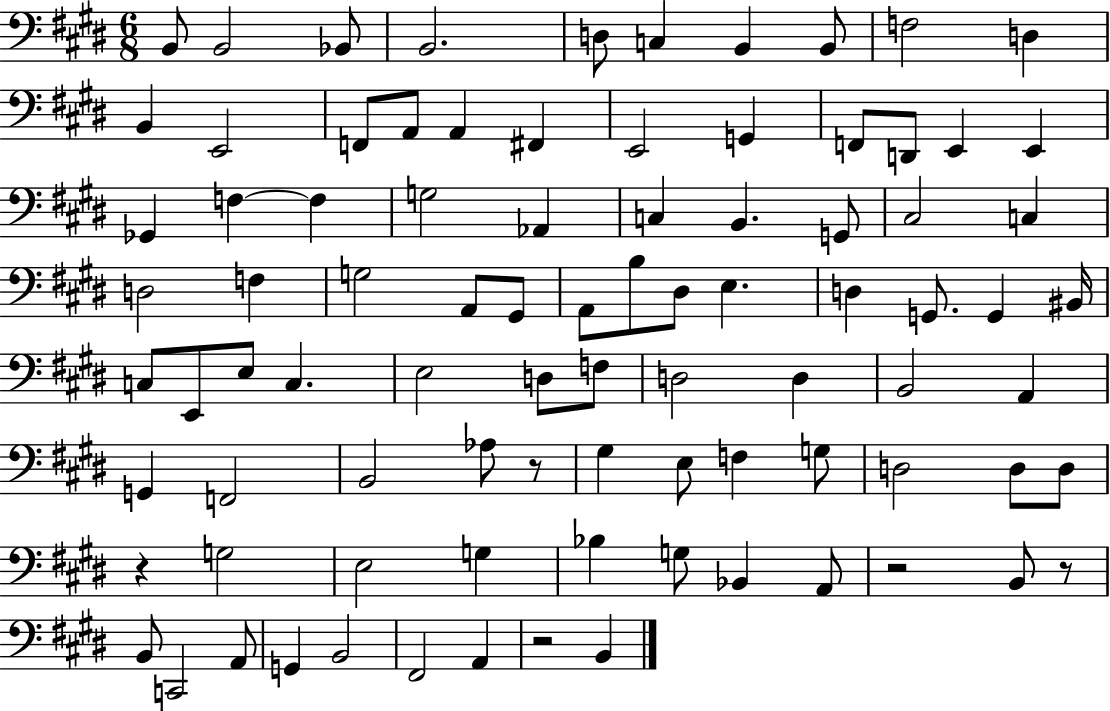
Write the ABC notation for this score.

X:1
T:
M:6/8
L:1/8
K:E clef=bass
B,, B,,4 _B,, | B,,6 | =D, =C,2 B,,2 B,, | =F,4 =D,2 |
B,,2 E,,4 | =F,, A,, A,,2 ^F,,2 | E,,4 =G,,2 | =F,, =D,, E,,2 E,,2 |
_G,,2 =F,2- =F,2 | =G,4 _A,,2 | =C,2 B,,3 =G,, | C,4 =C,2 |
=D,4 =F,2 | =G,4 A,, ^G,, | A,, B, D, E,3 | =D,2 =G,,3/2 =G,,2 ^B,,/2 |
=C, E,, E, =C,3 | E,4 =D, =F, | =D,4 =D,2 | B,,4 A,,2 |
=G,,2 =F,,4 | B,,4 _A, z | G,2 E, =F,2 =G, | =D,4 =D, =D, |
z2 =G,4 | E,4 =G,2 | _B,2 =G, _B,,2 A,, | z4 B,, z |
B,, =C,,4 A,, | =G,,2 B,,4 | F,,4 A,,2 | z4 B,,2 |]